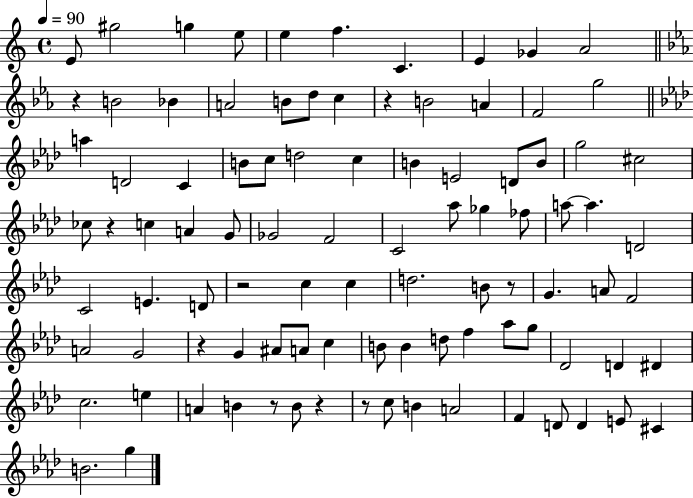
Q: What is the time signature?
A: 4/4